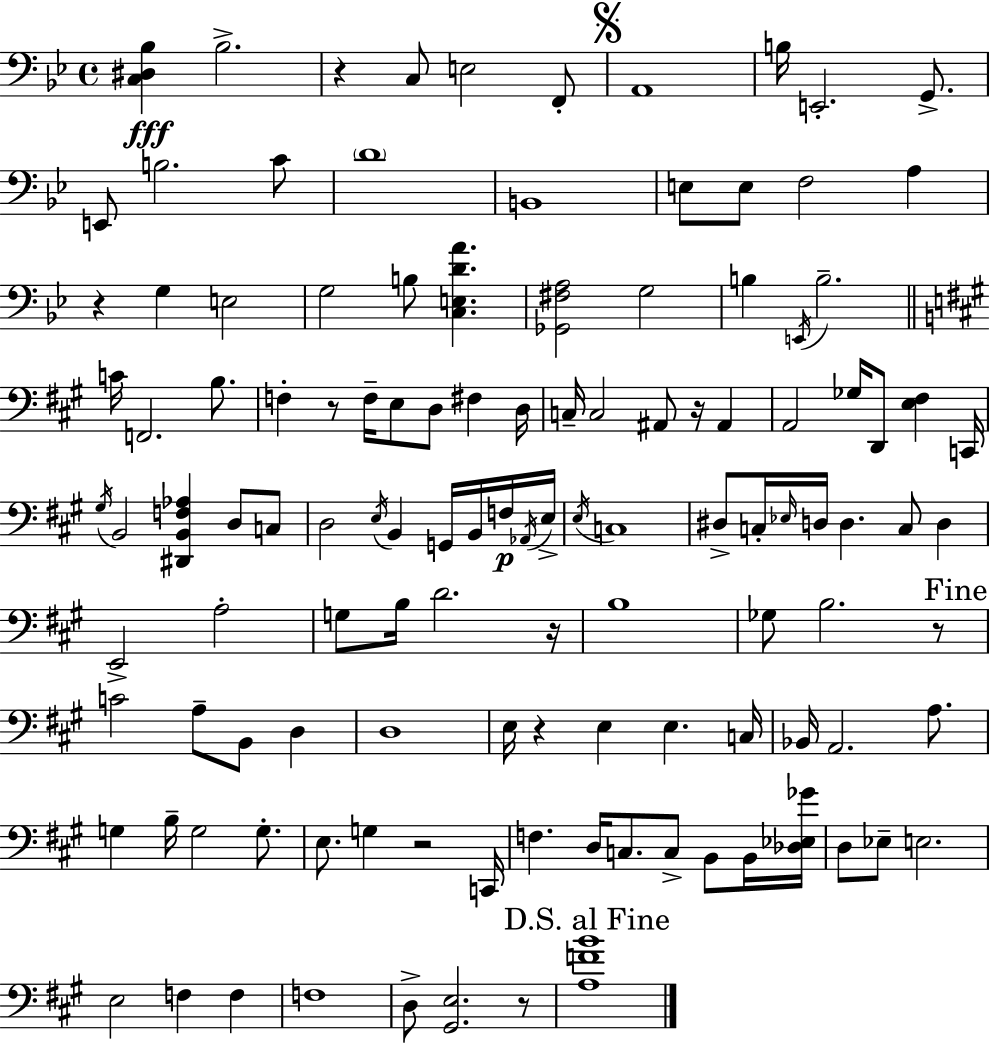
[C3,D#3,Bb3]/q Bb3/h. R/q C3/e E3/h F2/e A2/w B3/s E2/h. G2/e. E2/e B3/h. C4/e D4/w B2/w E3/e E3/e F3/h A3/q R/q G3/q E3/h G3/h B3/e [C3,E3,D4,A4]/q. [Gb2,F#3,A3]/h G3/h B3/q {E2/s} B3/h. C4/s F2/h. B3/e. F3/q R/e F3/s E3/e D3/e F#3/q D3/s C3/s C3/h A#2/e R/s A#2/q A2/h Gb3/s D2/e [E3,F#3]/q C2/s {G#3/s} B2/h [D#2,B2,F3,Ab3]/q D3/e C3/e D3/h {E3/s} B2/q G2/s B2/s F3/s {Ab2/s} E3/s {E3/s} C3/w D#3/e C3/s {Eb3/s} D3/s D3/q. C3/e D3/q E2/h A3/h G3/e B3/s D4/h. R/s B3/w Gb3/e B3/h. R/e C4/h A3/e B2/e D3/q D3/w E3/s R/q E3/q E3/q. C3/s Bb2/s A2/h. A3/e. G3/q B3/s G3/h G3/e. E3/e. G3/q R/h C2/s F3/q. D3/s C3/e. C3/e B2/e B2/s [Db3,Eb3,Gb4]/s D3/e Eb3/e E3/h. E3/h F3/q F3/q F3/w D3/e [G#2,E3]/h. R/e [A3,F4,B4]/w